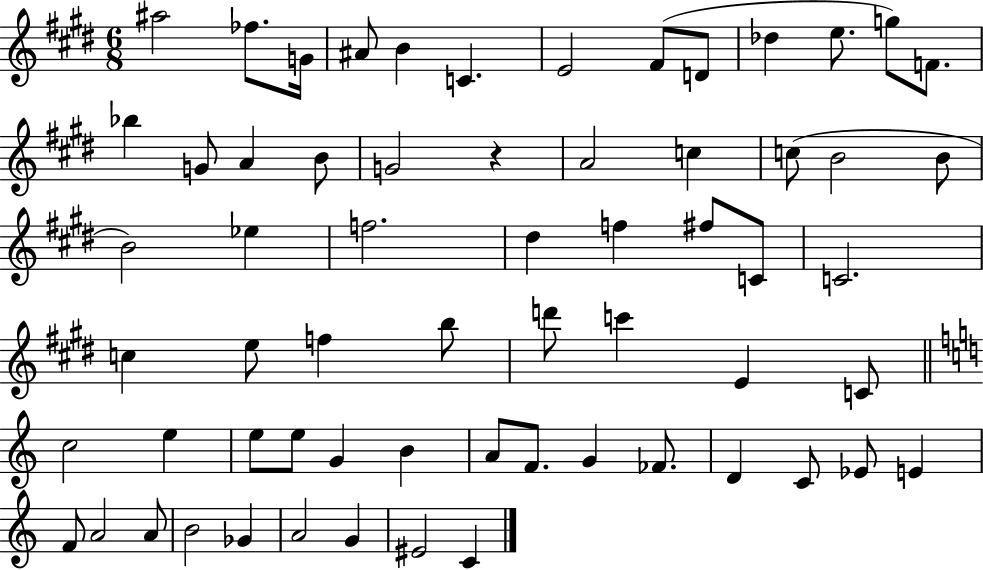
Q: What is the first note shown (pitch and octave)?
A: A#5